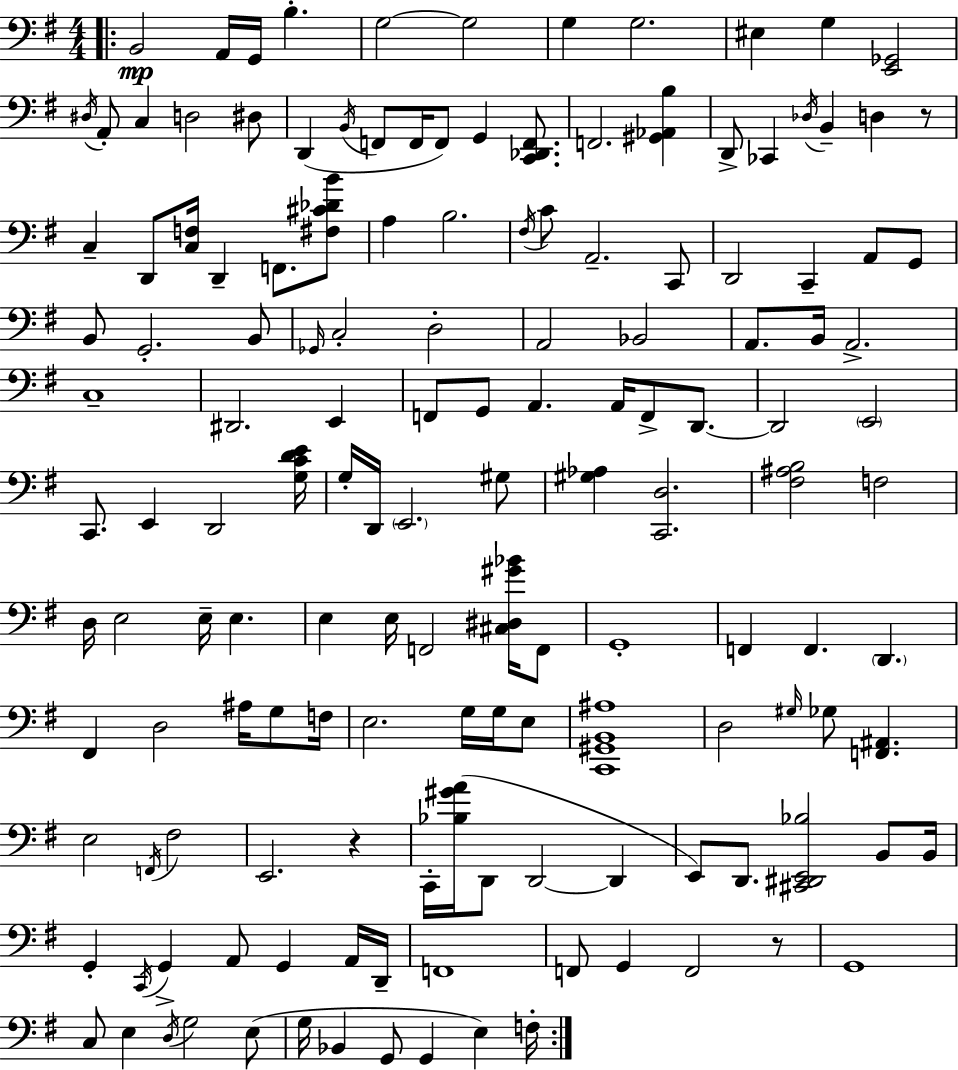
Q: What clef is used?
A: bass